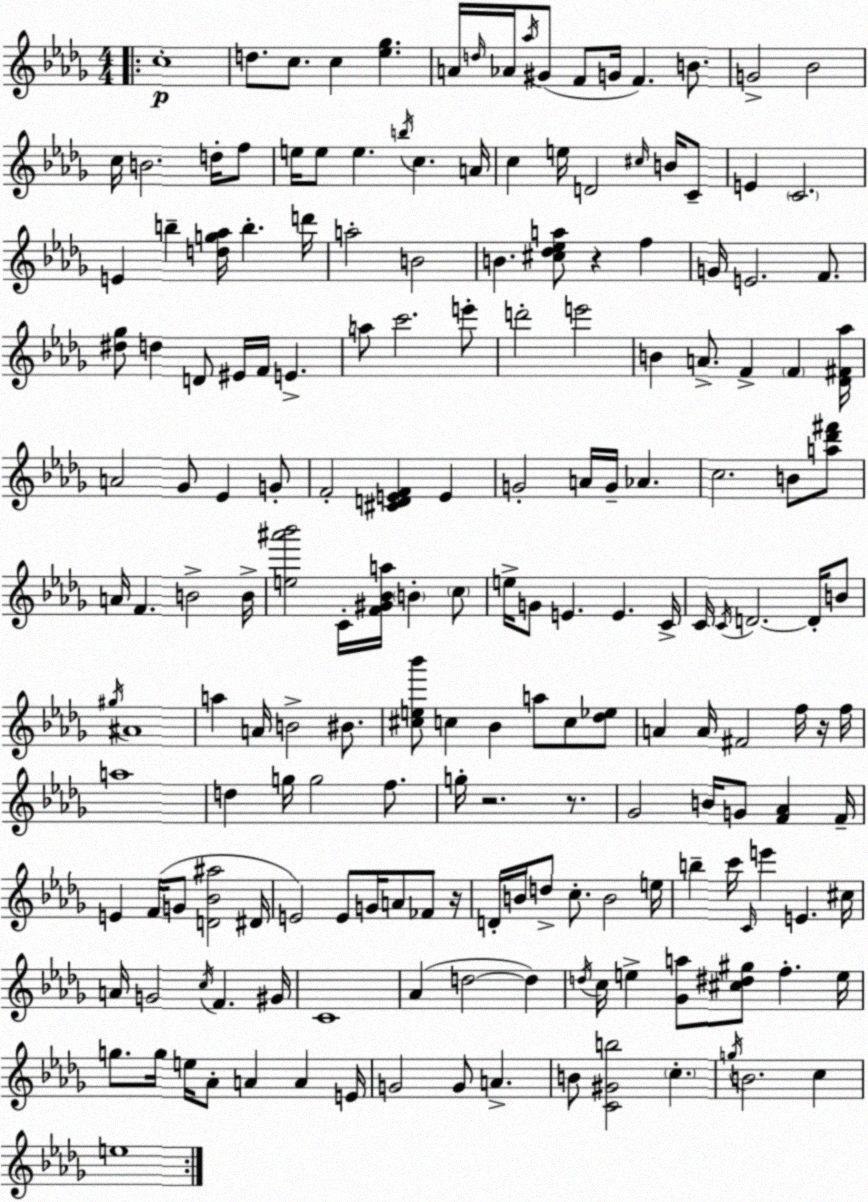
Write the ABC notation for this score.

X:1
T:
M:4/4
L:1/8
K:Bbm
|: !p!.c8 | =d3/2 c3/2 c2 [eg]3 | =A/2 {=d/2} _A/2 {/_a/2} (^G F =G/2 F3) =B3/2 | !accent!=G4 B4 |
c/2 =B6 .=d/2 f | =e/2 =e =e3 {/=b/2} c3 =A/2 | c2 =e/2 =D4 {^c/2} =B/2 !tenuto!=C | =E2 C6 |
=E2 !tenuto!=b2 [=d=ga]/2 .=b3 =d'/2 | .=a4 =B4 | =B3 [^cde=a] z2 f2 | =G/2 =E6 F3/2 |
[^dg] =d2 =D ^E/2 F/2 !accent!=E3 | =a c'6 .=e' | .=d'4 =e'4 | =B2 !accent!=A3/2 !accent!F2 F2 [D^F_a]/2 |
=A4 G E2 .=G | .F4 [^C=D=EF]2 =E2 | .=G4 =A/2 !tenuto!=G/2 _A3 | c6 =B [=ad'^f'] |
=A/2 F3 !accent!=B4 !accent!=B/2 | [=e^a'b']4 .C/2 [F^GB=a]/2 .=B2 c | !accent!=e/2 =G =E3 =E3 !accent!C/2 | C/2 {/C/2} =D6- .=D/2 =B |
{/^g/2} ^A8 | =a2 =A/2 !accent!=B4 ^B3/2 | [^c=eb'] =c2 B2 =a =c [d_e] | =A2 =A/2 ^F4 =f/2 z/2 =f/2 |
=a8 | =d2 =g/2 =g4 f3/2 | .=g/2 z6 z3/2 | G4 =B/2 =G [FA]2 !tenuto!F/2 |
=E2 (F/2 =G [=DB^a]4 ^D/2 | =E4) =E =G/2 =A _F z/2 | .=D/2 =B/2 !accent!=d .c3/2 =B4 =e/2 | !tenuto!=b2 c'/2 {C/2} =e'2 =E3 ^c/2 |
=A/2 =G4 {/c/2} F3 ^G/2 | C8 | (A2 =d4- =d2) | {/=d/2} c/2 !accent!=e2 [G=a] [^c^d^g] .f3 =e/2 |
=g3/2 =g/2 =e/2 .A =A2 =A2 =E/2 | =G4 =G !accent!=A3 | =B [C^G=b]4 .c3 | {/=g/2} =B6 c2 |
=e8 :|